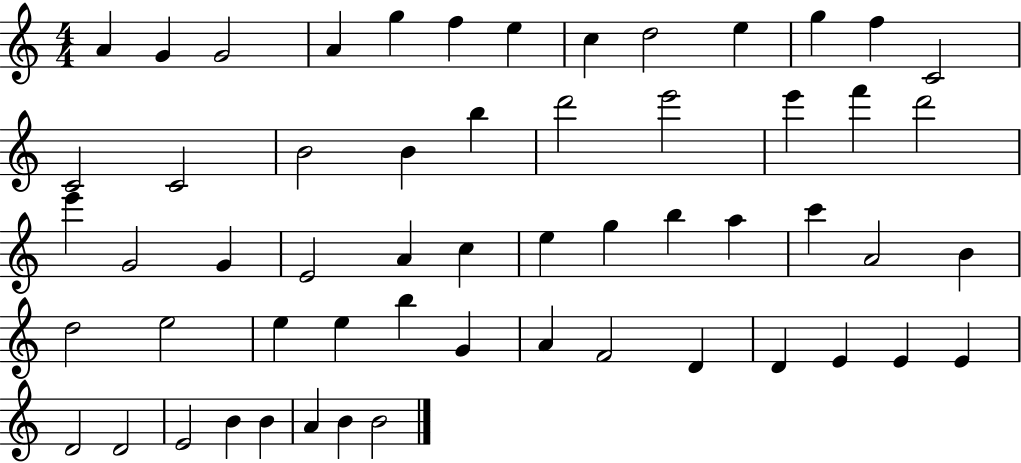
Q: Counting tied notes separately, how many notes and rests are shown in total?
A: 57